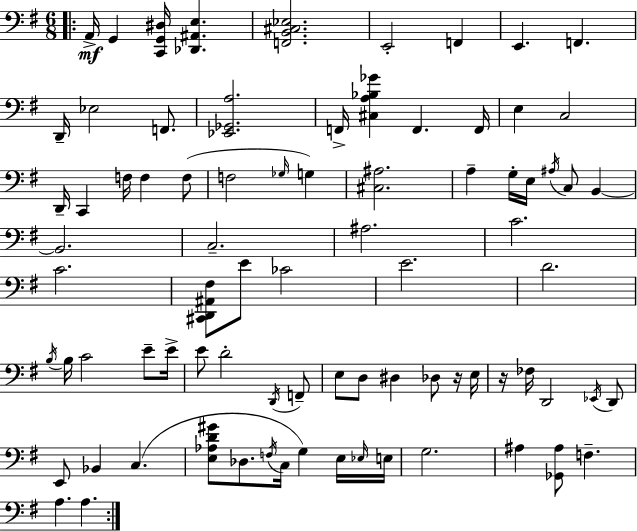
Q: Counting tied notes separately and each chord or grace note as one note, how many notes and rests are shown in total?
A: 81